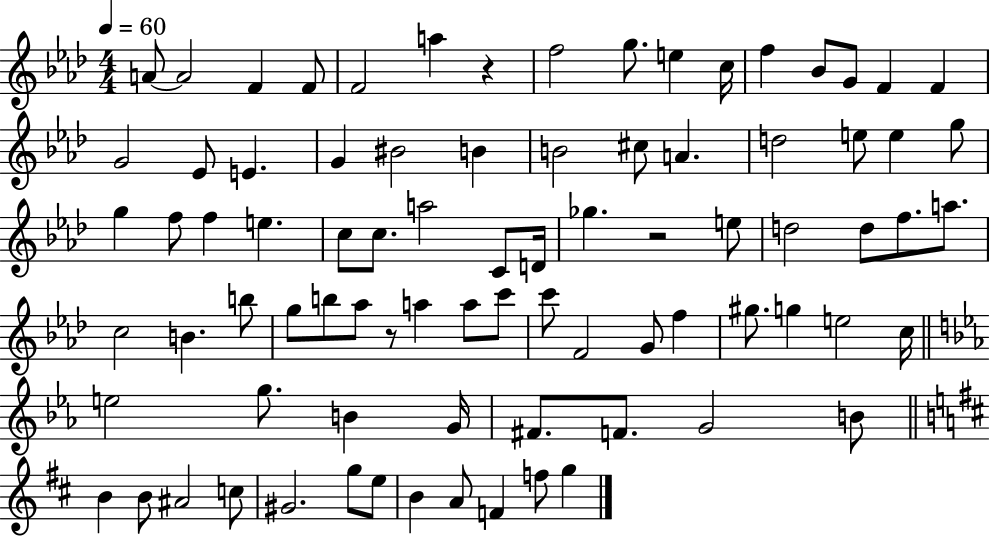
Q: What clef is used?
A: treble